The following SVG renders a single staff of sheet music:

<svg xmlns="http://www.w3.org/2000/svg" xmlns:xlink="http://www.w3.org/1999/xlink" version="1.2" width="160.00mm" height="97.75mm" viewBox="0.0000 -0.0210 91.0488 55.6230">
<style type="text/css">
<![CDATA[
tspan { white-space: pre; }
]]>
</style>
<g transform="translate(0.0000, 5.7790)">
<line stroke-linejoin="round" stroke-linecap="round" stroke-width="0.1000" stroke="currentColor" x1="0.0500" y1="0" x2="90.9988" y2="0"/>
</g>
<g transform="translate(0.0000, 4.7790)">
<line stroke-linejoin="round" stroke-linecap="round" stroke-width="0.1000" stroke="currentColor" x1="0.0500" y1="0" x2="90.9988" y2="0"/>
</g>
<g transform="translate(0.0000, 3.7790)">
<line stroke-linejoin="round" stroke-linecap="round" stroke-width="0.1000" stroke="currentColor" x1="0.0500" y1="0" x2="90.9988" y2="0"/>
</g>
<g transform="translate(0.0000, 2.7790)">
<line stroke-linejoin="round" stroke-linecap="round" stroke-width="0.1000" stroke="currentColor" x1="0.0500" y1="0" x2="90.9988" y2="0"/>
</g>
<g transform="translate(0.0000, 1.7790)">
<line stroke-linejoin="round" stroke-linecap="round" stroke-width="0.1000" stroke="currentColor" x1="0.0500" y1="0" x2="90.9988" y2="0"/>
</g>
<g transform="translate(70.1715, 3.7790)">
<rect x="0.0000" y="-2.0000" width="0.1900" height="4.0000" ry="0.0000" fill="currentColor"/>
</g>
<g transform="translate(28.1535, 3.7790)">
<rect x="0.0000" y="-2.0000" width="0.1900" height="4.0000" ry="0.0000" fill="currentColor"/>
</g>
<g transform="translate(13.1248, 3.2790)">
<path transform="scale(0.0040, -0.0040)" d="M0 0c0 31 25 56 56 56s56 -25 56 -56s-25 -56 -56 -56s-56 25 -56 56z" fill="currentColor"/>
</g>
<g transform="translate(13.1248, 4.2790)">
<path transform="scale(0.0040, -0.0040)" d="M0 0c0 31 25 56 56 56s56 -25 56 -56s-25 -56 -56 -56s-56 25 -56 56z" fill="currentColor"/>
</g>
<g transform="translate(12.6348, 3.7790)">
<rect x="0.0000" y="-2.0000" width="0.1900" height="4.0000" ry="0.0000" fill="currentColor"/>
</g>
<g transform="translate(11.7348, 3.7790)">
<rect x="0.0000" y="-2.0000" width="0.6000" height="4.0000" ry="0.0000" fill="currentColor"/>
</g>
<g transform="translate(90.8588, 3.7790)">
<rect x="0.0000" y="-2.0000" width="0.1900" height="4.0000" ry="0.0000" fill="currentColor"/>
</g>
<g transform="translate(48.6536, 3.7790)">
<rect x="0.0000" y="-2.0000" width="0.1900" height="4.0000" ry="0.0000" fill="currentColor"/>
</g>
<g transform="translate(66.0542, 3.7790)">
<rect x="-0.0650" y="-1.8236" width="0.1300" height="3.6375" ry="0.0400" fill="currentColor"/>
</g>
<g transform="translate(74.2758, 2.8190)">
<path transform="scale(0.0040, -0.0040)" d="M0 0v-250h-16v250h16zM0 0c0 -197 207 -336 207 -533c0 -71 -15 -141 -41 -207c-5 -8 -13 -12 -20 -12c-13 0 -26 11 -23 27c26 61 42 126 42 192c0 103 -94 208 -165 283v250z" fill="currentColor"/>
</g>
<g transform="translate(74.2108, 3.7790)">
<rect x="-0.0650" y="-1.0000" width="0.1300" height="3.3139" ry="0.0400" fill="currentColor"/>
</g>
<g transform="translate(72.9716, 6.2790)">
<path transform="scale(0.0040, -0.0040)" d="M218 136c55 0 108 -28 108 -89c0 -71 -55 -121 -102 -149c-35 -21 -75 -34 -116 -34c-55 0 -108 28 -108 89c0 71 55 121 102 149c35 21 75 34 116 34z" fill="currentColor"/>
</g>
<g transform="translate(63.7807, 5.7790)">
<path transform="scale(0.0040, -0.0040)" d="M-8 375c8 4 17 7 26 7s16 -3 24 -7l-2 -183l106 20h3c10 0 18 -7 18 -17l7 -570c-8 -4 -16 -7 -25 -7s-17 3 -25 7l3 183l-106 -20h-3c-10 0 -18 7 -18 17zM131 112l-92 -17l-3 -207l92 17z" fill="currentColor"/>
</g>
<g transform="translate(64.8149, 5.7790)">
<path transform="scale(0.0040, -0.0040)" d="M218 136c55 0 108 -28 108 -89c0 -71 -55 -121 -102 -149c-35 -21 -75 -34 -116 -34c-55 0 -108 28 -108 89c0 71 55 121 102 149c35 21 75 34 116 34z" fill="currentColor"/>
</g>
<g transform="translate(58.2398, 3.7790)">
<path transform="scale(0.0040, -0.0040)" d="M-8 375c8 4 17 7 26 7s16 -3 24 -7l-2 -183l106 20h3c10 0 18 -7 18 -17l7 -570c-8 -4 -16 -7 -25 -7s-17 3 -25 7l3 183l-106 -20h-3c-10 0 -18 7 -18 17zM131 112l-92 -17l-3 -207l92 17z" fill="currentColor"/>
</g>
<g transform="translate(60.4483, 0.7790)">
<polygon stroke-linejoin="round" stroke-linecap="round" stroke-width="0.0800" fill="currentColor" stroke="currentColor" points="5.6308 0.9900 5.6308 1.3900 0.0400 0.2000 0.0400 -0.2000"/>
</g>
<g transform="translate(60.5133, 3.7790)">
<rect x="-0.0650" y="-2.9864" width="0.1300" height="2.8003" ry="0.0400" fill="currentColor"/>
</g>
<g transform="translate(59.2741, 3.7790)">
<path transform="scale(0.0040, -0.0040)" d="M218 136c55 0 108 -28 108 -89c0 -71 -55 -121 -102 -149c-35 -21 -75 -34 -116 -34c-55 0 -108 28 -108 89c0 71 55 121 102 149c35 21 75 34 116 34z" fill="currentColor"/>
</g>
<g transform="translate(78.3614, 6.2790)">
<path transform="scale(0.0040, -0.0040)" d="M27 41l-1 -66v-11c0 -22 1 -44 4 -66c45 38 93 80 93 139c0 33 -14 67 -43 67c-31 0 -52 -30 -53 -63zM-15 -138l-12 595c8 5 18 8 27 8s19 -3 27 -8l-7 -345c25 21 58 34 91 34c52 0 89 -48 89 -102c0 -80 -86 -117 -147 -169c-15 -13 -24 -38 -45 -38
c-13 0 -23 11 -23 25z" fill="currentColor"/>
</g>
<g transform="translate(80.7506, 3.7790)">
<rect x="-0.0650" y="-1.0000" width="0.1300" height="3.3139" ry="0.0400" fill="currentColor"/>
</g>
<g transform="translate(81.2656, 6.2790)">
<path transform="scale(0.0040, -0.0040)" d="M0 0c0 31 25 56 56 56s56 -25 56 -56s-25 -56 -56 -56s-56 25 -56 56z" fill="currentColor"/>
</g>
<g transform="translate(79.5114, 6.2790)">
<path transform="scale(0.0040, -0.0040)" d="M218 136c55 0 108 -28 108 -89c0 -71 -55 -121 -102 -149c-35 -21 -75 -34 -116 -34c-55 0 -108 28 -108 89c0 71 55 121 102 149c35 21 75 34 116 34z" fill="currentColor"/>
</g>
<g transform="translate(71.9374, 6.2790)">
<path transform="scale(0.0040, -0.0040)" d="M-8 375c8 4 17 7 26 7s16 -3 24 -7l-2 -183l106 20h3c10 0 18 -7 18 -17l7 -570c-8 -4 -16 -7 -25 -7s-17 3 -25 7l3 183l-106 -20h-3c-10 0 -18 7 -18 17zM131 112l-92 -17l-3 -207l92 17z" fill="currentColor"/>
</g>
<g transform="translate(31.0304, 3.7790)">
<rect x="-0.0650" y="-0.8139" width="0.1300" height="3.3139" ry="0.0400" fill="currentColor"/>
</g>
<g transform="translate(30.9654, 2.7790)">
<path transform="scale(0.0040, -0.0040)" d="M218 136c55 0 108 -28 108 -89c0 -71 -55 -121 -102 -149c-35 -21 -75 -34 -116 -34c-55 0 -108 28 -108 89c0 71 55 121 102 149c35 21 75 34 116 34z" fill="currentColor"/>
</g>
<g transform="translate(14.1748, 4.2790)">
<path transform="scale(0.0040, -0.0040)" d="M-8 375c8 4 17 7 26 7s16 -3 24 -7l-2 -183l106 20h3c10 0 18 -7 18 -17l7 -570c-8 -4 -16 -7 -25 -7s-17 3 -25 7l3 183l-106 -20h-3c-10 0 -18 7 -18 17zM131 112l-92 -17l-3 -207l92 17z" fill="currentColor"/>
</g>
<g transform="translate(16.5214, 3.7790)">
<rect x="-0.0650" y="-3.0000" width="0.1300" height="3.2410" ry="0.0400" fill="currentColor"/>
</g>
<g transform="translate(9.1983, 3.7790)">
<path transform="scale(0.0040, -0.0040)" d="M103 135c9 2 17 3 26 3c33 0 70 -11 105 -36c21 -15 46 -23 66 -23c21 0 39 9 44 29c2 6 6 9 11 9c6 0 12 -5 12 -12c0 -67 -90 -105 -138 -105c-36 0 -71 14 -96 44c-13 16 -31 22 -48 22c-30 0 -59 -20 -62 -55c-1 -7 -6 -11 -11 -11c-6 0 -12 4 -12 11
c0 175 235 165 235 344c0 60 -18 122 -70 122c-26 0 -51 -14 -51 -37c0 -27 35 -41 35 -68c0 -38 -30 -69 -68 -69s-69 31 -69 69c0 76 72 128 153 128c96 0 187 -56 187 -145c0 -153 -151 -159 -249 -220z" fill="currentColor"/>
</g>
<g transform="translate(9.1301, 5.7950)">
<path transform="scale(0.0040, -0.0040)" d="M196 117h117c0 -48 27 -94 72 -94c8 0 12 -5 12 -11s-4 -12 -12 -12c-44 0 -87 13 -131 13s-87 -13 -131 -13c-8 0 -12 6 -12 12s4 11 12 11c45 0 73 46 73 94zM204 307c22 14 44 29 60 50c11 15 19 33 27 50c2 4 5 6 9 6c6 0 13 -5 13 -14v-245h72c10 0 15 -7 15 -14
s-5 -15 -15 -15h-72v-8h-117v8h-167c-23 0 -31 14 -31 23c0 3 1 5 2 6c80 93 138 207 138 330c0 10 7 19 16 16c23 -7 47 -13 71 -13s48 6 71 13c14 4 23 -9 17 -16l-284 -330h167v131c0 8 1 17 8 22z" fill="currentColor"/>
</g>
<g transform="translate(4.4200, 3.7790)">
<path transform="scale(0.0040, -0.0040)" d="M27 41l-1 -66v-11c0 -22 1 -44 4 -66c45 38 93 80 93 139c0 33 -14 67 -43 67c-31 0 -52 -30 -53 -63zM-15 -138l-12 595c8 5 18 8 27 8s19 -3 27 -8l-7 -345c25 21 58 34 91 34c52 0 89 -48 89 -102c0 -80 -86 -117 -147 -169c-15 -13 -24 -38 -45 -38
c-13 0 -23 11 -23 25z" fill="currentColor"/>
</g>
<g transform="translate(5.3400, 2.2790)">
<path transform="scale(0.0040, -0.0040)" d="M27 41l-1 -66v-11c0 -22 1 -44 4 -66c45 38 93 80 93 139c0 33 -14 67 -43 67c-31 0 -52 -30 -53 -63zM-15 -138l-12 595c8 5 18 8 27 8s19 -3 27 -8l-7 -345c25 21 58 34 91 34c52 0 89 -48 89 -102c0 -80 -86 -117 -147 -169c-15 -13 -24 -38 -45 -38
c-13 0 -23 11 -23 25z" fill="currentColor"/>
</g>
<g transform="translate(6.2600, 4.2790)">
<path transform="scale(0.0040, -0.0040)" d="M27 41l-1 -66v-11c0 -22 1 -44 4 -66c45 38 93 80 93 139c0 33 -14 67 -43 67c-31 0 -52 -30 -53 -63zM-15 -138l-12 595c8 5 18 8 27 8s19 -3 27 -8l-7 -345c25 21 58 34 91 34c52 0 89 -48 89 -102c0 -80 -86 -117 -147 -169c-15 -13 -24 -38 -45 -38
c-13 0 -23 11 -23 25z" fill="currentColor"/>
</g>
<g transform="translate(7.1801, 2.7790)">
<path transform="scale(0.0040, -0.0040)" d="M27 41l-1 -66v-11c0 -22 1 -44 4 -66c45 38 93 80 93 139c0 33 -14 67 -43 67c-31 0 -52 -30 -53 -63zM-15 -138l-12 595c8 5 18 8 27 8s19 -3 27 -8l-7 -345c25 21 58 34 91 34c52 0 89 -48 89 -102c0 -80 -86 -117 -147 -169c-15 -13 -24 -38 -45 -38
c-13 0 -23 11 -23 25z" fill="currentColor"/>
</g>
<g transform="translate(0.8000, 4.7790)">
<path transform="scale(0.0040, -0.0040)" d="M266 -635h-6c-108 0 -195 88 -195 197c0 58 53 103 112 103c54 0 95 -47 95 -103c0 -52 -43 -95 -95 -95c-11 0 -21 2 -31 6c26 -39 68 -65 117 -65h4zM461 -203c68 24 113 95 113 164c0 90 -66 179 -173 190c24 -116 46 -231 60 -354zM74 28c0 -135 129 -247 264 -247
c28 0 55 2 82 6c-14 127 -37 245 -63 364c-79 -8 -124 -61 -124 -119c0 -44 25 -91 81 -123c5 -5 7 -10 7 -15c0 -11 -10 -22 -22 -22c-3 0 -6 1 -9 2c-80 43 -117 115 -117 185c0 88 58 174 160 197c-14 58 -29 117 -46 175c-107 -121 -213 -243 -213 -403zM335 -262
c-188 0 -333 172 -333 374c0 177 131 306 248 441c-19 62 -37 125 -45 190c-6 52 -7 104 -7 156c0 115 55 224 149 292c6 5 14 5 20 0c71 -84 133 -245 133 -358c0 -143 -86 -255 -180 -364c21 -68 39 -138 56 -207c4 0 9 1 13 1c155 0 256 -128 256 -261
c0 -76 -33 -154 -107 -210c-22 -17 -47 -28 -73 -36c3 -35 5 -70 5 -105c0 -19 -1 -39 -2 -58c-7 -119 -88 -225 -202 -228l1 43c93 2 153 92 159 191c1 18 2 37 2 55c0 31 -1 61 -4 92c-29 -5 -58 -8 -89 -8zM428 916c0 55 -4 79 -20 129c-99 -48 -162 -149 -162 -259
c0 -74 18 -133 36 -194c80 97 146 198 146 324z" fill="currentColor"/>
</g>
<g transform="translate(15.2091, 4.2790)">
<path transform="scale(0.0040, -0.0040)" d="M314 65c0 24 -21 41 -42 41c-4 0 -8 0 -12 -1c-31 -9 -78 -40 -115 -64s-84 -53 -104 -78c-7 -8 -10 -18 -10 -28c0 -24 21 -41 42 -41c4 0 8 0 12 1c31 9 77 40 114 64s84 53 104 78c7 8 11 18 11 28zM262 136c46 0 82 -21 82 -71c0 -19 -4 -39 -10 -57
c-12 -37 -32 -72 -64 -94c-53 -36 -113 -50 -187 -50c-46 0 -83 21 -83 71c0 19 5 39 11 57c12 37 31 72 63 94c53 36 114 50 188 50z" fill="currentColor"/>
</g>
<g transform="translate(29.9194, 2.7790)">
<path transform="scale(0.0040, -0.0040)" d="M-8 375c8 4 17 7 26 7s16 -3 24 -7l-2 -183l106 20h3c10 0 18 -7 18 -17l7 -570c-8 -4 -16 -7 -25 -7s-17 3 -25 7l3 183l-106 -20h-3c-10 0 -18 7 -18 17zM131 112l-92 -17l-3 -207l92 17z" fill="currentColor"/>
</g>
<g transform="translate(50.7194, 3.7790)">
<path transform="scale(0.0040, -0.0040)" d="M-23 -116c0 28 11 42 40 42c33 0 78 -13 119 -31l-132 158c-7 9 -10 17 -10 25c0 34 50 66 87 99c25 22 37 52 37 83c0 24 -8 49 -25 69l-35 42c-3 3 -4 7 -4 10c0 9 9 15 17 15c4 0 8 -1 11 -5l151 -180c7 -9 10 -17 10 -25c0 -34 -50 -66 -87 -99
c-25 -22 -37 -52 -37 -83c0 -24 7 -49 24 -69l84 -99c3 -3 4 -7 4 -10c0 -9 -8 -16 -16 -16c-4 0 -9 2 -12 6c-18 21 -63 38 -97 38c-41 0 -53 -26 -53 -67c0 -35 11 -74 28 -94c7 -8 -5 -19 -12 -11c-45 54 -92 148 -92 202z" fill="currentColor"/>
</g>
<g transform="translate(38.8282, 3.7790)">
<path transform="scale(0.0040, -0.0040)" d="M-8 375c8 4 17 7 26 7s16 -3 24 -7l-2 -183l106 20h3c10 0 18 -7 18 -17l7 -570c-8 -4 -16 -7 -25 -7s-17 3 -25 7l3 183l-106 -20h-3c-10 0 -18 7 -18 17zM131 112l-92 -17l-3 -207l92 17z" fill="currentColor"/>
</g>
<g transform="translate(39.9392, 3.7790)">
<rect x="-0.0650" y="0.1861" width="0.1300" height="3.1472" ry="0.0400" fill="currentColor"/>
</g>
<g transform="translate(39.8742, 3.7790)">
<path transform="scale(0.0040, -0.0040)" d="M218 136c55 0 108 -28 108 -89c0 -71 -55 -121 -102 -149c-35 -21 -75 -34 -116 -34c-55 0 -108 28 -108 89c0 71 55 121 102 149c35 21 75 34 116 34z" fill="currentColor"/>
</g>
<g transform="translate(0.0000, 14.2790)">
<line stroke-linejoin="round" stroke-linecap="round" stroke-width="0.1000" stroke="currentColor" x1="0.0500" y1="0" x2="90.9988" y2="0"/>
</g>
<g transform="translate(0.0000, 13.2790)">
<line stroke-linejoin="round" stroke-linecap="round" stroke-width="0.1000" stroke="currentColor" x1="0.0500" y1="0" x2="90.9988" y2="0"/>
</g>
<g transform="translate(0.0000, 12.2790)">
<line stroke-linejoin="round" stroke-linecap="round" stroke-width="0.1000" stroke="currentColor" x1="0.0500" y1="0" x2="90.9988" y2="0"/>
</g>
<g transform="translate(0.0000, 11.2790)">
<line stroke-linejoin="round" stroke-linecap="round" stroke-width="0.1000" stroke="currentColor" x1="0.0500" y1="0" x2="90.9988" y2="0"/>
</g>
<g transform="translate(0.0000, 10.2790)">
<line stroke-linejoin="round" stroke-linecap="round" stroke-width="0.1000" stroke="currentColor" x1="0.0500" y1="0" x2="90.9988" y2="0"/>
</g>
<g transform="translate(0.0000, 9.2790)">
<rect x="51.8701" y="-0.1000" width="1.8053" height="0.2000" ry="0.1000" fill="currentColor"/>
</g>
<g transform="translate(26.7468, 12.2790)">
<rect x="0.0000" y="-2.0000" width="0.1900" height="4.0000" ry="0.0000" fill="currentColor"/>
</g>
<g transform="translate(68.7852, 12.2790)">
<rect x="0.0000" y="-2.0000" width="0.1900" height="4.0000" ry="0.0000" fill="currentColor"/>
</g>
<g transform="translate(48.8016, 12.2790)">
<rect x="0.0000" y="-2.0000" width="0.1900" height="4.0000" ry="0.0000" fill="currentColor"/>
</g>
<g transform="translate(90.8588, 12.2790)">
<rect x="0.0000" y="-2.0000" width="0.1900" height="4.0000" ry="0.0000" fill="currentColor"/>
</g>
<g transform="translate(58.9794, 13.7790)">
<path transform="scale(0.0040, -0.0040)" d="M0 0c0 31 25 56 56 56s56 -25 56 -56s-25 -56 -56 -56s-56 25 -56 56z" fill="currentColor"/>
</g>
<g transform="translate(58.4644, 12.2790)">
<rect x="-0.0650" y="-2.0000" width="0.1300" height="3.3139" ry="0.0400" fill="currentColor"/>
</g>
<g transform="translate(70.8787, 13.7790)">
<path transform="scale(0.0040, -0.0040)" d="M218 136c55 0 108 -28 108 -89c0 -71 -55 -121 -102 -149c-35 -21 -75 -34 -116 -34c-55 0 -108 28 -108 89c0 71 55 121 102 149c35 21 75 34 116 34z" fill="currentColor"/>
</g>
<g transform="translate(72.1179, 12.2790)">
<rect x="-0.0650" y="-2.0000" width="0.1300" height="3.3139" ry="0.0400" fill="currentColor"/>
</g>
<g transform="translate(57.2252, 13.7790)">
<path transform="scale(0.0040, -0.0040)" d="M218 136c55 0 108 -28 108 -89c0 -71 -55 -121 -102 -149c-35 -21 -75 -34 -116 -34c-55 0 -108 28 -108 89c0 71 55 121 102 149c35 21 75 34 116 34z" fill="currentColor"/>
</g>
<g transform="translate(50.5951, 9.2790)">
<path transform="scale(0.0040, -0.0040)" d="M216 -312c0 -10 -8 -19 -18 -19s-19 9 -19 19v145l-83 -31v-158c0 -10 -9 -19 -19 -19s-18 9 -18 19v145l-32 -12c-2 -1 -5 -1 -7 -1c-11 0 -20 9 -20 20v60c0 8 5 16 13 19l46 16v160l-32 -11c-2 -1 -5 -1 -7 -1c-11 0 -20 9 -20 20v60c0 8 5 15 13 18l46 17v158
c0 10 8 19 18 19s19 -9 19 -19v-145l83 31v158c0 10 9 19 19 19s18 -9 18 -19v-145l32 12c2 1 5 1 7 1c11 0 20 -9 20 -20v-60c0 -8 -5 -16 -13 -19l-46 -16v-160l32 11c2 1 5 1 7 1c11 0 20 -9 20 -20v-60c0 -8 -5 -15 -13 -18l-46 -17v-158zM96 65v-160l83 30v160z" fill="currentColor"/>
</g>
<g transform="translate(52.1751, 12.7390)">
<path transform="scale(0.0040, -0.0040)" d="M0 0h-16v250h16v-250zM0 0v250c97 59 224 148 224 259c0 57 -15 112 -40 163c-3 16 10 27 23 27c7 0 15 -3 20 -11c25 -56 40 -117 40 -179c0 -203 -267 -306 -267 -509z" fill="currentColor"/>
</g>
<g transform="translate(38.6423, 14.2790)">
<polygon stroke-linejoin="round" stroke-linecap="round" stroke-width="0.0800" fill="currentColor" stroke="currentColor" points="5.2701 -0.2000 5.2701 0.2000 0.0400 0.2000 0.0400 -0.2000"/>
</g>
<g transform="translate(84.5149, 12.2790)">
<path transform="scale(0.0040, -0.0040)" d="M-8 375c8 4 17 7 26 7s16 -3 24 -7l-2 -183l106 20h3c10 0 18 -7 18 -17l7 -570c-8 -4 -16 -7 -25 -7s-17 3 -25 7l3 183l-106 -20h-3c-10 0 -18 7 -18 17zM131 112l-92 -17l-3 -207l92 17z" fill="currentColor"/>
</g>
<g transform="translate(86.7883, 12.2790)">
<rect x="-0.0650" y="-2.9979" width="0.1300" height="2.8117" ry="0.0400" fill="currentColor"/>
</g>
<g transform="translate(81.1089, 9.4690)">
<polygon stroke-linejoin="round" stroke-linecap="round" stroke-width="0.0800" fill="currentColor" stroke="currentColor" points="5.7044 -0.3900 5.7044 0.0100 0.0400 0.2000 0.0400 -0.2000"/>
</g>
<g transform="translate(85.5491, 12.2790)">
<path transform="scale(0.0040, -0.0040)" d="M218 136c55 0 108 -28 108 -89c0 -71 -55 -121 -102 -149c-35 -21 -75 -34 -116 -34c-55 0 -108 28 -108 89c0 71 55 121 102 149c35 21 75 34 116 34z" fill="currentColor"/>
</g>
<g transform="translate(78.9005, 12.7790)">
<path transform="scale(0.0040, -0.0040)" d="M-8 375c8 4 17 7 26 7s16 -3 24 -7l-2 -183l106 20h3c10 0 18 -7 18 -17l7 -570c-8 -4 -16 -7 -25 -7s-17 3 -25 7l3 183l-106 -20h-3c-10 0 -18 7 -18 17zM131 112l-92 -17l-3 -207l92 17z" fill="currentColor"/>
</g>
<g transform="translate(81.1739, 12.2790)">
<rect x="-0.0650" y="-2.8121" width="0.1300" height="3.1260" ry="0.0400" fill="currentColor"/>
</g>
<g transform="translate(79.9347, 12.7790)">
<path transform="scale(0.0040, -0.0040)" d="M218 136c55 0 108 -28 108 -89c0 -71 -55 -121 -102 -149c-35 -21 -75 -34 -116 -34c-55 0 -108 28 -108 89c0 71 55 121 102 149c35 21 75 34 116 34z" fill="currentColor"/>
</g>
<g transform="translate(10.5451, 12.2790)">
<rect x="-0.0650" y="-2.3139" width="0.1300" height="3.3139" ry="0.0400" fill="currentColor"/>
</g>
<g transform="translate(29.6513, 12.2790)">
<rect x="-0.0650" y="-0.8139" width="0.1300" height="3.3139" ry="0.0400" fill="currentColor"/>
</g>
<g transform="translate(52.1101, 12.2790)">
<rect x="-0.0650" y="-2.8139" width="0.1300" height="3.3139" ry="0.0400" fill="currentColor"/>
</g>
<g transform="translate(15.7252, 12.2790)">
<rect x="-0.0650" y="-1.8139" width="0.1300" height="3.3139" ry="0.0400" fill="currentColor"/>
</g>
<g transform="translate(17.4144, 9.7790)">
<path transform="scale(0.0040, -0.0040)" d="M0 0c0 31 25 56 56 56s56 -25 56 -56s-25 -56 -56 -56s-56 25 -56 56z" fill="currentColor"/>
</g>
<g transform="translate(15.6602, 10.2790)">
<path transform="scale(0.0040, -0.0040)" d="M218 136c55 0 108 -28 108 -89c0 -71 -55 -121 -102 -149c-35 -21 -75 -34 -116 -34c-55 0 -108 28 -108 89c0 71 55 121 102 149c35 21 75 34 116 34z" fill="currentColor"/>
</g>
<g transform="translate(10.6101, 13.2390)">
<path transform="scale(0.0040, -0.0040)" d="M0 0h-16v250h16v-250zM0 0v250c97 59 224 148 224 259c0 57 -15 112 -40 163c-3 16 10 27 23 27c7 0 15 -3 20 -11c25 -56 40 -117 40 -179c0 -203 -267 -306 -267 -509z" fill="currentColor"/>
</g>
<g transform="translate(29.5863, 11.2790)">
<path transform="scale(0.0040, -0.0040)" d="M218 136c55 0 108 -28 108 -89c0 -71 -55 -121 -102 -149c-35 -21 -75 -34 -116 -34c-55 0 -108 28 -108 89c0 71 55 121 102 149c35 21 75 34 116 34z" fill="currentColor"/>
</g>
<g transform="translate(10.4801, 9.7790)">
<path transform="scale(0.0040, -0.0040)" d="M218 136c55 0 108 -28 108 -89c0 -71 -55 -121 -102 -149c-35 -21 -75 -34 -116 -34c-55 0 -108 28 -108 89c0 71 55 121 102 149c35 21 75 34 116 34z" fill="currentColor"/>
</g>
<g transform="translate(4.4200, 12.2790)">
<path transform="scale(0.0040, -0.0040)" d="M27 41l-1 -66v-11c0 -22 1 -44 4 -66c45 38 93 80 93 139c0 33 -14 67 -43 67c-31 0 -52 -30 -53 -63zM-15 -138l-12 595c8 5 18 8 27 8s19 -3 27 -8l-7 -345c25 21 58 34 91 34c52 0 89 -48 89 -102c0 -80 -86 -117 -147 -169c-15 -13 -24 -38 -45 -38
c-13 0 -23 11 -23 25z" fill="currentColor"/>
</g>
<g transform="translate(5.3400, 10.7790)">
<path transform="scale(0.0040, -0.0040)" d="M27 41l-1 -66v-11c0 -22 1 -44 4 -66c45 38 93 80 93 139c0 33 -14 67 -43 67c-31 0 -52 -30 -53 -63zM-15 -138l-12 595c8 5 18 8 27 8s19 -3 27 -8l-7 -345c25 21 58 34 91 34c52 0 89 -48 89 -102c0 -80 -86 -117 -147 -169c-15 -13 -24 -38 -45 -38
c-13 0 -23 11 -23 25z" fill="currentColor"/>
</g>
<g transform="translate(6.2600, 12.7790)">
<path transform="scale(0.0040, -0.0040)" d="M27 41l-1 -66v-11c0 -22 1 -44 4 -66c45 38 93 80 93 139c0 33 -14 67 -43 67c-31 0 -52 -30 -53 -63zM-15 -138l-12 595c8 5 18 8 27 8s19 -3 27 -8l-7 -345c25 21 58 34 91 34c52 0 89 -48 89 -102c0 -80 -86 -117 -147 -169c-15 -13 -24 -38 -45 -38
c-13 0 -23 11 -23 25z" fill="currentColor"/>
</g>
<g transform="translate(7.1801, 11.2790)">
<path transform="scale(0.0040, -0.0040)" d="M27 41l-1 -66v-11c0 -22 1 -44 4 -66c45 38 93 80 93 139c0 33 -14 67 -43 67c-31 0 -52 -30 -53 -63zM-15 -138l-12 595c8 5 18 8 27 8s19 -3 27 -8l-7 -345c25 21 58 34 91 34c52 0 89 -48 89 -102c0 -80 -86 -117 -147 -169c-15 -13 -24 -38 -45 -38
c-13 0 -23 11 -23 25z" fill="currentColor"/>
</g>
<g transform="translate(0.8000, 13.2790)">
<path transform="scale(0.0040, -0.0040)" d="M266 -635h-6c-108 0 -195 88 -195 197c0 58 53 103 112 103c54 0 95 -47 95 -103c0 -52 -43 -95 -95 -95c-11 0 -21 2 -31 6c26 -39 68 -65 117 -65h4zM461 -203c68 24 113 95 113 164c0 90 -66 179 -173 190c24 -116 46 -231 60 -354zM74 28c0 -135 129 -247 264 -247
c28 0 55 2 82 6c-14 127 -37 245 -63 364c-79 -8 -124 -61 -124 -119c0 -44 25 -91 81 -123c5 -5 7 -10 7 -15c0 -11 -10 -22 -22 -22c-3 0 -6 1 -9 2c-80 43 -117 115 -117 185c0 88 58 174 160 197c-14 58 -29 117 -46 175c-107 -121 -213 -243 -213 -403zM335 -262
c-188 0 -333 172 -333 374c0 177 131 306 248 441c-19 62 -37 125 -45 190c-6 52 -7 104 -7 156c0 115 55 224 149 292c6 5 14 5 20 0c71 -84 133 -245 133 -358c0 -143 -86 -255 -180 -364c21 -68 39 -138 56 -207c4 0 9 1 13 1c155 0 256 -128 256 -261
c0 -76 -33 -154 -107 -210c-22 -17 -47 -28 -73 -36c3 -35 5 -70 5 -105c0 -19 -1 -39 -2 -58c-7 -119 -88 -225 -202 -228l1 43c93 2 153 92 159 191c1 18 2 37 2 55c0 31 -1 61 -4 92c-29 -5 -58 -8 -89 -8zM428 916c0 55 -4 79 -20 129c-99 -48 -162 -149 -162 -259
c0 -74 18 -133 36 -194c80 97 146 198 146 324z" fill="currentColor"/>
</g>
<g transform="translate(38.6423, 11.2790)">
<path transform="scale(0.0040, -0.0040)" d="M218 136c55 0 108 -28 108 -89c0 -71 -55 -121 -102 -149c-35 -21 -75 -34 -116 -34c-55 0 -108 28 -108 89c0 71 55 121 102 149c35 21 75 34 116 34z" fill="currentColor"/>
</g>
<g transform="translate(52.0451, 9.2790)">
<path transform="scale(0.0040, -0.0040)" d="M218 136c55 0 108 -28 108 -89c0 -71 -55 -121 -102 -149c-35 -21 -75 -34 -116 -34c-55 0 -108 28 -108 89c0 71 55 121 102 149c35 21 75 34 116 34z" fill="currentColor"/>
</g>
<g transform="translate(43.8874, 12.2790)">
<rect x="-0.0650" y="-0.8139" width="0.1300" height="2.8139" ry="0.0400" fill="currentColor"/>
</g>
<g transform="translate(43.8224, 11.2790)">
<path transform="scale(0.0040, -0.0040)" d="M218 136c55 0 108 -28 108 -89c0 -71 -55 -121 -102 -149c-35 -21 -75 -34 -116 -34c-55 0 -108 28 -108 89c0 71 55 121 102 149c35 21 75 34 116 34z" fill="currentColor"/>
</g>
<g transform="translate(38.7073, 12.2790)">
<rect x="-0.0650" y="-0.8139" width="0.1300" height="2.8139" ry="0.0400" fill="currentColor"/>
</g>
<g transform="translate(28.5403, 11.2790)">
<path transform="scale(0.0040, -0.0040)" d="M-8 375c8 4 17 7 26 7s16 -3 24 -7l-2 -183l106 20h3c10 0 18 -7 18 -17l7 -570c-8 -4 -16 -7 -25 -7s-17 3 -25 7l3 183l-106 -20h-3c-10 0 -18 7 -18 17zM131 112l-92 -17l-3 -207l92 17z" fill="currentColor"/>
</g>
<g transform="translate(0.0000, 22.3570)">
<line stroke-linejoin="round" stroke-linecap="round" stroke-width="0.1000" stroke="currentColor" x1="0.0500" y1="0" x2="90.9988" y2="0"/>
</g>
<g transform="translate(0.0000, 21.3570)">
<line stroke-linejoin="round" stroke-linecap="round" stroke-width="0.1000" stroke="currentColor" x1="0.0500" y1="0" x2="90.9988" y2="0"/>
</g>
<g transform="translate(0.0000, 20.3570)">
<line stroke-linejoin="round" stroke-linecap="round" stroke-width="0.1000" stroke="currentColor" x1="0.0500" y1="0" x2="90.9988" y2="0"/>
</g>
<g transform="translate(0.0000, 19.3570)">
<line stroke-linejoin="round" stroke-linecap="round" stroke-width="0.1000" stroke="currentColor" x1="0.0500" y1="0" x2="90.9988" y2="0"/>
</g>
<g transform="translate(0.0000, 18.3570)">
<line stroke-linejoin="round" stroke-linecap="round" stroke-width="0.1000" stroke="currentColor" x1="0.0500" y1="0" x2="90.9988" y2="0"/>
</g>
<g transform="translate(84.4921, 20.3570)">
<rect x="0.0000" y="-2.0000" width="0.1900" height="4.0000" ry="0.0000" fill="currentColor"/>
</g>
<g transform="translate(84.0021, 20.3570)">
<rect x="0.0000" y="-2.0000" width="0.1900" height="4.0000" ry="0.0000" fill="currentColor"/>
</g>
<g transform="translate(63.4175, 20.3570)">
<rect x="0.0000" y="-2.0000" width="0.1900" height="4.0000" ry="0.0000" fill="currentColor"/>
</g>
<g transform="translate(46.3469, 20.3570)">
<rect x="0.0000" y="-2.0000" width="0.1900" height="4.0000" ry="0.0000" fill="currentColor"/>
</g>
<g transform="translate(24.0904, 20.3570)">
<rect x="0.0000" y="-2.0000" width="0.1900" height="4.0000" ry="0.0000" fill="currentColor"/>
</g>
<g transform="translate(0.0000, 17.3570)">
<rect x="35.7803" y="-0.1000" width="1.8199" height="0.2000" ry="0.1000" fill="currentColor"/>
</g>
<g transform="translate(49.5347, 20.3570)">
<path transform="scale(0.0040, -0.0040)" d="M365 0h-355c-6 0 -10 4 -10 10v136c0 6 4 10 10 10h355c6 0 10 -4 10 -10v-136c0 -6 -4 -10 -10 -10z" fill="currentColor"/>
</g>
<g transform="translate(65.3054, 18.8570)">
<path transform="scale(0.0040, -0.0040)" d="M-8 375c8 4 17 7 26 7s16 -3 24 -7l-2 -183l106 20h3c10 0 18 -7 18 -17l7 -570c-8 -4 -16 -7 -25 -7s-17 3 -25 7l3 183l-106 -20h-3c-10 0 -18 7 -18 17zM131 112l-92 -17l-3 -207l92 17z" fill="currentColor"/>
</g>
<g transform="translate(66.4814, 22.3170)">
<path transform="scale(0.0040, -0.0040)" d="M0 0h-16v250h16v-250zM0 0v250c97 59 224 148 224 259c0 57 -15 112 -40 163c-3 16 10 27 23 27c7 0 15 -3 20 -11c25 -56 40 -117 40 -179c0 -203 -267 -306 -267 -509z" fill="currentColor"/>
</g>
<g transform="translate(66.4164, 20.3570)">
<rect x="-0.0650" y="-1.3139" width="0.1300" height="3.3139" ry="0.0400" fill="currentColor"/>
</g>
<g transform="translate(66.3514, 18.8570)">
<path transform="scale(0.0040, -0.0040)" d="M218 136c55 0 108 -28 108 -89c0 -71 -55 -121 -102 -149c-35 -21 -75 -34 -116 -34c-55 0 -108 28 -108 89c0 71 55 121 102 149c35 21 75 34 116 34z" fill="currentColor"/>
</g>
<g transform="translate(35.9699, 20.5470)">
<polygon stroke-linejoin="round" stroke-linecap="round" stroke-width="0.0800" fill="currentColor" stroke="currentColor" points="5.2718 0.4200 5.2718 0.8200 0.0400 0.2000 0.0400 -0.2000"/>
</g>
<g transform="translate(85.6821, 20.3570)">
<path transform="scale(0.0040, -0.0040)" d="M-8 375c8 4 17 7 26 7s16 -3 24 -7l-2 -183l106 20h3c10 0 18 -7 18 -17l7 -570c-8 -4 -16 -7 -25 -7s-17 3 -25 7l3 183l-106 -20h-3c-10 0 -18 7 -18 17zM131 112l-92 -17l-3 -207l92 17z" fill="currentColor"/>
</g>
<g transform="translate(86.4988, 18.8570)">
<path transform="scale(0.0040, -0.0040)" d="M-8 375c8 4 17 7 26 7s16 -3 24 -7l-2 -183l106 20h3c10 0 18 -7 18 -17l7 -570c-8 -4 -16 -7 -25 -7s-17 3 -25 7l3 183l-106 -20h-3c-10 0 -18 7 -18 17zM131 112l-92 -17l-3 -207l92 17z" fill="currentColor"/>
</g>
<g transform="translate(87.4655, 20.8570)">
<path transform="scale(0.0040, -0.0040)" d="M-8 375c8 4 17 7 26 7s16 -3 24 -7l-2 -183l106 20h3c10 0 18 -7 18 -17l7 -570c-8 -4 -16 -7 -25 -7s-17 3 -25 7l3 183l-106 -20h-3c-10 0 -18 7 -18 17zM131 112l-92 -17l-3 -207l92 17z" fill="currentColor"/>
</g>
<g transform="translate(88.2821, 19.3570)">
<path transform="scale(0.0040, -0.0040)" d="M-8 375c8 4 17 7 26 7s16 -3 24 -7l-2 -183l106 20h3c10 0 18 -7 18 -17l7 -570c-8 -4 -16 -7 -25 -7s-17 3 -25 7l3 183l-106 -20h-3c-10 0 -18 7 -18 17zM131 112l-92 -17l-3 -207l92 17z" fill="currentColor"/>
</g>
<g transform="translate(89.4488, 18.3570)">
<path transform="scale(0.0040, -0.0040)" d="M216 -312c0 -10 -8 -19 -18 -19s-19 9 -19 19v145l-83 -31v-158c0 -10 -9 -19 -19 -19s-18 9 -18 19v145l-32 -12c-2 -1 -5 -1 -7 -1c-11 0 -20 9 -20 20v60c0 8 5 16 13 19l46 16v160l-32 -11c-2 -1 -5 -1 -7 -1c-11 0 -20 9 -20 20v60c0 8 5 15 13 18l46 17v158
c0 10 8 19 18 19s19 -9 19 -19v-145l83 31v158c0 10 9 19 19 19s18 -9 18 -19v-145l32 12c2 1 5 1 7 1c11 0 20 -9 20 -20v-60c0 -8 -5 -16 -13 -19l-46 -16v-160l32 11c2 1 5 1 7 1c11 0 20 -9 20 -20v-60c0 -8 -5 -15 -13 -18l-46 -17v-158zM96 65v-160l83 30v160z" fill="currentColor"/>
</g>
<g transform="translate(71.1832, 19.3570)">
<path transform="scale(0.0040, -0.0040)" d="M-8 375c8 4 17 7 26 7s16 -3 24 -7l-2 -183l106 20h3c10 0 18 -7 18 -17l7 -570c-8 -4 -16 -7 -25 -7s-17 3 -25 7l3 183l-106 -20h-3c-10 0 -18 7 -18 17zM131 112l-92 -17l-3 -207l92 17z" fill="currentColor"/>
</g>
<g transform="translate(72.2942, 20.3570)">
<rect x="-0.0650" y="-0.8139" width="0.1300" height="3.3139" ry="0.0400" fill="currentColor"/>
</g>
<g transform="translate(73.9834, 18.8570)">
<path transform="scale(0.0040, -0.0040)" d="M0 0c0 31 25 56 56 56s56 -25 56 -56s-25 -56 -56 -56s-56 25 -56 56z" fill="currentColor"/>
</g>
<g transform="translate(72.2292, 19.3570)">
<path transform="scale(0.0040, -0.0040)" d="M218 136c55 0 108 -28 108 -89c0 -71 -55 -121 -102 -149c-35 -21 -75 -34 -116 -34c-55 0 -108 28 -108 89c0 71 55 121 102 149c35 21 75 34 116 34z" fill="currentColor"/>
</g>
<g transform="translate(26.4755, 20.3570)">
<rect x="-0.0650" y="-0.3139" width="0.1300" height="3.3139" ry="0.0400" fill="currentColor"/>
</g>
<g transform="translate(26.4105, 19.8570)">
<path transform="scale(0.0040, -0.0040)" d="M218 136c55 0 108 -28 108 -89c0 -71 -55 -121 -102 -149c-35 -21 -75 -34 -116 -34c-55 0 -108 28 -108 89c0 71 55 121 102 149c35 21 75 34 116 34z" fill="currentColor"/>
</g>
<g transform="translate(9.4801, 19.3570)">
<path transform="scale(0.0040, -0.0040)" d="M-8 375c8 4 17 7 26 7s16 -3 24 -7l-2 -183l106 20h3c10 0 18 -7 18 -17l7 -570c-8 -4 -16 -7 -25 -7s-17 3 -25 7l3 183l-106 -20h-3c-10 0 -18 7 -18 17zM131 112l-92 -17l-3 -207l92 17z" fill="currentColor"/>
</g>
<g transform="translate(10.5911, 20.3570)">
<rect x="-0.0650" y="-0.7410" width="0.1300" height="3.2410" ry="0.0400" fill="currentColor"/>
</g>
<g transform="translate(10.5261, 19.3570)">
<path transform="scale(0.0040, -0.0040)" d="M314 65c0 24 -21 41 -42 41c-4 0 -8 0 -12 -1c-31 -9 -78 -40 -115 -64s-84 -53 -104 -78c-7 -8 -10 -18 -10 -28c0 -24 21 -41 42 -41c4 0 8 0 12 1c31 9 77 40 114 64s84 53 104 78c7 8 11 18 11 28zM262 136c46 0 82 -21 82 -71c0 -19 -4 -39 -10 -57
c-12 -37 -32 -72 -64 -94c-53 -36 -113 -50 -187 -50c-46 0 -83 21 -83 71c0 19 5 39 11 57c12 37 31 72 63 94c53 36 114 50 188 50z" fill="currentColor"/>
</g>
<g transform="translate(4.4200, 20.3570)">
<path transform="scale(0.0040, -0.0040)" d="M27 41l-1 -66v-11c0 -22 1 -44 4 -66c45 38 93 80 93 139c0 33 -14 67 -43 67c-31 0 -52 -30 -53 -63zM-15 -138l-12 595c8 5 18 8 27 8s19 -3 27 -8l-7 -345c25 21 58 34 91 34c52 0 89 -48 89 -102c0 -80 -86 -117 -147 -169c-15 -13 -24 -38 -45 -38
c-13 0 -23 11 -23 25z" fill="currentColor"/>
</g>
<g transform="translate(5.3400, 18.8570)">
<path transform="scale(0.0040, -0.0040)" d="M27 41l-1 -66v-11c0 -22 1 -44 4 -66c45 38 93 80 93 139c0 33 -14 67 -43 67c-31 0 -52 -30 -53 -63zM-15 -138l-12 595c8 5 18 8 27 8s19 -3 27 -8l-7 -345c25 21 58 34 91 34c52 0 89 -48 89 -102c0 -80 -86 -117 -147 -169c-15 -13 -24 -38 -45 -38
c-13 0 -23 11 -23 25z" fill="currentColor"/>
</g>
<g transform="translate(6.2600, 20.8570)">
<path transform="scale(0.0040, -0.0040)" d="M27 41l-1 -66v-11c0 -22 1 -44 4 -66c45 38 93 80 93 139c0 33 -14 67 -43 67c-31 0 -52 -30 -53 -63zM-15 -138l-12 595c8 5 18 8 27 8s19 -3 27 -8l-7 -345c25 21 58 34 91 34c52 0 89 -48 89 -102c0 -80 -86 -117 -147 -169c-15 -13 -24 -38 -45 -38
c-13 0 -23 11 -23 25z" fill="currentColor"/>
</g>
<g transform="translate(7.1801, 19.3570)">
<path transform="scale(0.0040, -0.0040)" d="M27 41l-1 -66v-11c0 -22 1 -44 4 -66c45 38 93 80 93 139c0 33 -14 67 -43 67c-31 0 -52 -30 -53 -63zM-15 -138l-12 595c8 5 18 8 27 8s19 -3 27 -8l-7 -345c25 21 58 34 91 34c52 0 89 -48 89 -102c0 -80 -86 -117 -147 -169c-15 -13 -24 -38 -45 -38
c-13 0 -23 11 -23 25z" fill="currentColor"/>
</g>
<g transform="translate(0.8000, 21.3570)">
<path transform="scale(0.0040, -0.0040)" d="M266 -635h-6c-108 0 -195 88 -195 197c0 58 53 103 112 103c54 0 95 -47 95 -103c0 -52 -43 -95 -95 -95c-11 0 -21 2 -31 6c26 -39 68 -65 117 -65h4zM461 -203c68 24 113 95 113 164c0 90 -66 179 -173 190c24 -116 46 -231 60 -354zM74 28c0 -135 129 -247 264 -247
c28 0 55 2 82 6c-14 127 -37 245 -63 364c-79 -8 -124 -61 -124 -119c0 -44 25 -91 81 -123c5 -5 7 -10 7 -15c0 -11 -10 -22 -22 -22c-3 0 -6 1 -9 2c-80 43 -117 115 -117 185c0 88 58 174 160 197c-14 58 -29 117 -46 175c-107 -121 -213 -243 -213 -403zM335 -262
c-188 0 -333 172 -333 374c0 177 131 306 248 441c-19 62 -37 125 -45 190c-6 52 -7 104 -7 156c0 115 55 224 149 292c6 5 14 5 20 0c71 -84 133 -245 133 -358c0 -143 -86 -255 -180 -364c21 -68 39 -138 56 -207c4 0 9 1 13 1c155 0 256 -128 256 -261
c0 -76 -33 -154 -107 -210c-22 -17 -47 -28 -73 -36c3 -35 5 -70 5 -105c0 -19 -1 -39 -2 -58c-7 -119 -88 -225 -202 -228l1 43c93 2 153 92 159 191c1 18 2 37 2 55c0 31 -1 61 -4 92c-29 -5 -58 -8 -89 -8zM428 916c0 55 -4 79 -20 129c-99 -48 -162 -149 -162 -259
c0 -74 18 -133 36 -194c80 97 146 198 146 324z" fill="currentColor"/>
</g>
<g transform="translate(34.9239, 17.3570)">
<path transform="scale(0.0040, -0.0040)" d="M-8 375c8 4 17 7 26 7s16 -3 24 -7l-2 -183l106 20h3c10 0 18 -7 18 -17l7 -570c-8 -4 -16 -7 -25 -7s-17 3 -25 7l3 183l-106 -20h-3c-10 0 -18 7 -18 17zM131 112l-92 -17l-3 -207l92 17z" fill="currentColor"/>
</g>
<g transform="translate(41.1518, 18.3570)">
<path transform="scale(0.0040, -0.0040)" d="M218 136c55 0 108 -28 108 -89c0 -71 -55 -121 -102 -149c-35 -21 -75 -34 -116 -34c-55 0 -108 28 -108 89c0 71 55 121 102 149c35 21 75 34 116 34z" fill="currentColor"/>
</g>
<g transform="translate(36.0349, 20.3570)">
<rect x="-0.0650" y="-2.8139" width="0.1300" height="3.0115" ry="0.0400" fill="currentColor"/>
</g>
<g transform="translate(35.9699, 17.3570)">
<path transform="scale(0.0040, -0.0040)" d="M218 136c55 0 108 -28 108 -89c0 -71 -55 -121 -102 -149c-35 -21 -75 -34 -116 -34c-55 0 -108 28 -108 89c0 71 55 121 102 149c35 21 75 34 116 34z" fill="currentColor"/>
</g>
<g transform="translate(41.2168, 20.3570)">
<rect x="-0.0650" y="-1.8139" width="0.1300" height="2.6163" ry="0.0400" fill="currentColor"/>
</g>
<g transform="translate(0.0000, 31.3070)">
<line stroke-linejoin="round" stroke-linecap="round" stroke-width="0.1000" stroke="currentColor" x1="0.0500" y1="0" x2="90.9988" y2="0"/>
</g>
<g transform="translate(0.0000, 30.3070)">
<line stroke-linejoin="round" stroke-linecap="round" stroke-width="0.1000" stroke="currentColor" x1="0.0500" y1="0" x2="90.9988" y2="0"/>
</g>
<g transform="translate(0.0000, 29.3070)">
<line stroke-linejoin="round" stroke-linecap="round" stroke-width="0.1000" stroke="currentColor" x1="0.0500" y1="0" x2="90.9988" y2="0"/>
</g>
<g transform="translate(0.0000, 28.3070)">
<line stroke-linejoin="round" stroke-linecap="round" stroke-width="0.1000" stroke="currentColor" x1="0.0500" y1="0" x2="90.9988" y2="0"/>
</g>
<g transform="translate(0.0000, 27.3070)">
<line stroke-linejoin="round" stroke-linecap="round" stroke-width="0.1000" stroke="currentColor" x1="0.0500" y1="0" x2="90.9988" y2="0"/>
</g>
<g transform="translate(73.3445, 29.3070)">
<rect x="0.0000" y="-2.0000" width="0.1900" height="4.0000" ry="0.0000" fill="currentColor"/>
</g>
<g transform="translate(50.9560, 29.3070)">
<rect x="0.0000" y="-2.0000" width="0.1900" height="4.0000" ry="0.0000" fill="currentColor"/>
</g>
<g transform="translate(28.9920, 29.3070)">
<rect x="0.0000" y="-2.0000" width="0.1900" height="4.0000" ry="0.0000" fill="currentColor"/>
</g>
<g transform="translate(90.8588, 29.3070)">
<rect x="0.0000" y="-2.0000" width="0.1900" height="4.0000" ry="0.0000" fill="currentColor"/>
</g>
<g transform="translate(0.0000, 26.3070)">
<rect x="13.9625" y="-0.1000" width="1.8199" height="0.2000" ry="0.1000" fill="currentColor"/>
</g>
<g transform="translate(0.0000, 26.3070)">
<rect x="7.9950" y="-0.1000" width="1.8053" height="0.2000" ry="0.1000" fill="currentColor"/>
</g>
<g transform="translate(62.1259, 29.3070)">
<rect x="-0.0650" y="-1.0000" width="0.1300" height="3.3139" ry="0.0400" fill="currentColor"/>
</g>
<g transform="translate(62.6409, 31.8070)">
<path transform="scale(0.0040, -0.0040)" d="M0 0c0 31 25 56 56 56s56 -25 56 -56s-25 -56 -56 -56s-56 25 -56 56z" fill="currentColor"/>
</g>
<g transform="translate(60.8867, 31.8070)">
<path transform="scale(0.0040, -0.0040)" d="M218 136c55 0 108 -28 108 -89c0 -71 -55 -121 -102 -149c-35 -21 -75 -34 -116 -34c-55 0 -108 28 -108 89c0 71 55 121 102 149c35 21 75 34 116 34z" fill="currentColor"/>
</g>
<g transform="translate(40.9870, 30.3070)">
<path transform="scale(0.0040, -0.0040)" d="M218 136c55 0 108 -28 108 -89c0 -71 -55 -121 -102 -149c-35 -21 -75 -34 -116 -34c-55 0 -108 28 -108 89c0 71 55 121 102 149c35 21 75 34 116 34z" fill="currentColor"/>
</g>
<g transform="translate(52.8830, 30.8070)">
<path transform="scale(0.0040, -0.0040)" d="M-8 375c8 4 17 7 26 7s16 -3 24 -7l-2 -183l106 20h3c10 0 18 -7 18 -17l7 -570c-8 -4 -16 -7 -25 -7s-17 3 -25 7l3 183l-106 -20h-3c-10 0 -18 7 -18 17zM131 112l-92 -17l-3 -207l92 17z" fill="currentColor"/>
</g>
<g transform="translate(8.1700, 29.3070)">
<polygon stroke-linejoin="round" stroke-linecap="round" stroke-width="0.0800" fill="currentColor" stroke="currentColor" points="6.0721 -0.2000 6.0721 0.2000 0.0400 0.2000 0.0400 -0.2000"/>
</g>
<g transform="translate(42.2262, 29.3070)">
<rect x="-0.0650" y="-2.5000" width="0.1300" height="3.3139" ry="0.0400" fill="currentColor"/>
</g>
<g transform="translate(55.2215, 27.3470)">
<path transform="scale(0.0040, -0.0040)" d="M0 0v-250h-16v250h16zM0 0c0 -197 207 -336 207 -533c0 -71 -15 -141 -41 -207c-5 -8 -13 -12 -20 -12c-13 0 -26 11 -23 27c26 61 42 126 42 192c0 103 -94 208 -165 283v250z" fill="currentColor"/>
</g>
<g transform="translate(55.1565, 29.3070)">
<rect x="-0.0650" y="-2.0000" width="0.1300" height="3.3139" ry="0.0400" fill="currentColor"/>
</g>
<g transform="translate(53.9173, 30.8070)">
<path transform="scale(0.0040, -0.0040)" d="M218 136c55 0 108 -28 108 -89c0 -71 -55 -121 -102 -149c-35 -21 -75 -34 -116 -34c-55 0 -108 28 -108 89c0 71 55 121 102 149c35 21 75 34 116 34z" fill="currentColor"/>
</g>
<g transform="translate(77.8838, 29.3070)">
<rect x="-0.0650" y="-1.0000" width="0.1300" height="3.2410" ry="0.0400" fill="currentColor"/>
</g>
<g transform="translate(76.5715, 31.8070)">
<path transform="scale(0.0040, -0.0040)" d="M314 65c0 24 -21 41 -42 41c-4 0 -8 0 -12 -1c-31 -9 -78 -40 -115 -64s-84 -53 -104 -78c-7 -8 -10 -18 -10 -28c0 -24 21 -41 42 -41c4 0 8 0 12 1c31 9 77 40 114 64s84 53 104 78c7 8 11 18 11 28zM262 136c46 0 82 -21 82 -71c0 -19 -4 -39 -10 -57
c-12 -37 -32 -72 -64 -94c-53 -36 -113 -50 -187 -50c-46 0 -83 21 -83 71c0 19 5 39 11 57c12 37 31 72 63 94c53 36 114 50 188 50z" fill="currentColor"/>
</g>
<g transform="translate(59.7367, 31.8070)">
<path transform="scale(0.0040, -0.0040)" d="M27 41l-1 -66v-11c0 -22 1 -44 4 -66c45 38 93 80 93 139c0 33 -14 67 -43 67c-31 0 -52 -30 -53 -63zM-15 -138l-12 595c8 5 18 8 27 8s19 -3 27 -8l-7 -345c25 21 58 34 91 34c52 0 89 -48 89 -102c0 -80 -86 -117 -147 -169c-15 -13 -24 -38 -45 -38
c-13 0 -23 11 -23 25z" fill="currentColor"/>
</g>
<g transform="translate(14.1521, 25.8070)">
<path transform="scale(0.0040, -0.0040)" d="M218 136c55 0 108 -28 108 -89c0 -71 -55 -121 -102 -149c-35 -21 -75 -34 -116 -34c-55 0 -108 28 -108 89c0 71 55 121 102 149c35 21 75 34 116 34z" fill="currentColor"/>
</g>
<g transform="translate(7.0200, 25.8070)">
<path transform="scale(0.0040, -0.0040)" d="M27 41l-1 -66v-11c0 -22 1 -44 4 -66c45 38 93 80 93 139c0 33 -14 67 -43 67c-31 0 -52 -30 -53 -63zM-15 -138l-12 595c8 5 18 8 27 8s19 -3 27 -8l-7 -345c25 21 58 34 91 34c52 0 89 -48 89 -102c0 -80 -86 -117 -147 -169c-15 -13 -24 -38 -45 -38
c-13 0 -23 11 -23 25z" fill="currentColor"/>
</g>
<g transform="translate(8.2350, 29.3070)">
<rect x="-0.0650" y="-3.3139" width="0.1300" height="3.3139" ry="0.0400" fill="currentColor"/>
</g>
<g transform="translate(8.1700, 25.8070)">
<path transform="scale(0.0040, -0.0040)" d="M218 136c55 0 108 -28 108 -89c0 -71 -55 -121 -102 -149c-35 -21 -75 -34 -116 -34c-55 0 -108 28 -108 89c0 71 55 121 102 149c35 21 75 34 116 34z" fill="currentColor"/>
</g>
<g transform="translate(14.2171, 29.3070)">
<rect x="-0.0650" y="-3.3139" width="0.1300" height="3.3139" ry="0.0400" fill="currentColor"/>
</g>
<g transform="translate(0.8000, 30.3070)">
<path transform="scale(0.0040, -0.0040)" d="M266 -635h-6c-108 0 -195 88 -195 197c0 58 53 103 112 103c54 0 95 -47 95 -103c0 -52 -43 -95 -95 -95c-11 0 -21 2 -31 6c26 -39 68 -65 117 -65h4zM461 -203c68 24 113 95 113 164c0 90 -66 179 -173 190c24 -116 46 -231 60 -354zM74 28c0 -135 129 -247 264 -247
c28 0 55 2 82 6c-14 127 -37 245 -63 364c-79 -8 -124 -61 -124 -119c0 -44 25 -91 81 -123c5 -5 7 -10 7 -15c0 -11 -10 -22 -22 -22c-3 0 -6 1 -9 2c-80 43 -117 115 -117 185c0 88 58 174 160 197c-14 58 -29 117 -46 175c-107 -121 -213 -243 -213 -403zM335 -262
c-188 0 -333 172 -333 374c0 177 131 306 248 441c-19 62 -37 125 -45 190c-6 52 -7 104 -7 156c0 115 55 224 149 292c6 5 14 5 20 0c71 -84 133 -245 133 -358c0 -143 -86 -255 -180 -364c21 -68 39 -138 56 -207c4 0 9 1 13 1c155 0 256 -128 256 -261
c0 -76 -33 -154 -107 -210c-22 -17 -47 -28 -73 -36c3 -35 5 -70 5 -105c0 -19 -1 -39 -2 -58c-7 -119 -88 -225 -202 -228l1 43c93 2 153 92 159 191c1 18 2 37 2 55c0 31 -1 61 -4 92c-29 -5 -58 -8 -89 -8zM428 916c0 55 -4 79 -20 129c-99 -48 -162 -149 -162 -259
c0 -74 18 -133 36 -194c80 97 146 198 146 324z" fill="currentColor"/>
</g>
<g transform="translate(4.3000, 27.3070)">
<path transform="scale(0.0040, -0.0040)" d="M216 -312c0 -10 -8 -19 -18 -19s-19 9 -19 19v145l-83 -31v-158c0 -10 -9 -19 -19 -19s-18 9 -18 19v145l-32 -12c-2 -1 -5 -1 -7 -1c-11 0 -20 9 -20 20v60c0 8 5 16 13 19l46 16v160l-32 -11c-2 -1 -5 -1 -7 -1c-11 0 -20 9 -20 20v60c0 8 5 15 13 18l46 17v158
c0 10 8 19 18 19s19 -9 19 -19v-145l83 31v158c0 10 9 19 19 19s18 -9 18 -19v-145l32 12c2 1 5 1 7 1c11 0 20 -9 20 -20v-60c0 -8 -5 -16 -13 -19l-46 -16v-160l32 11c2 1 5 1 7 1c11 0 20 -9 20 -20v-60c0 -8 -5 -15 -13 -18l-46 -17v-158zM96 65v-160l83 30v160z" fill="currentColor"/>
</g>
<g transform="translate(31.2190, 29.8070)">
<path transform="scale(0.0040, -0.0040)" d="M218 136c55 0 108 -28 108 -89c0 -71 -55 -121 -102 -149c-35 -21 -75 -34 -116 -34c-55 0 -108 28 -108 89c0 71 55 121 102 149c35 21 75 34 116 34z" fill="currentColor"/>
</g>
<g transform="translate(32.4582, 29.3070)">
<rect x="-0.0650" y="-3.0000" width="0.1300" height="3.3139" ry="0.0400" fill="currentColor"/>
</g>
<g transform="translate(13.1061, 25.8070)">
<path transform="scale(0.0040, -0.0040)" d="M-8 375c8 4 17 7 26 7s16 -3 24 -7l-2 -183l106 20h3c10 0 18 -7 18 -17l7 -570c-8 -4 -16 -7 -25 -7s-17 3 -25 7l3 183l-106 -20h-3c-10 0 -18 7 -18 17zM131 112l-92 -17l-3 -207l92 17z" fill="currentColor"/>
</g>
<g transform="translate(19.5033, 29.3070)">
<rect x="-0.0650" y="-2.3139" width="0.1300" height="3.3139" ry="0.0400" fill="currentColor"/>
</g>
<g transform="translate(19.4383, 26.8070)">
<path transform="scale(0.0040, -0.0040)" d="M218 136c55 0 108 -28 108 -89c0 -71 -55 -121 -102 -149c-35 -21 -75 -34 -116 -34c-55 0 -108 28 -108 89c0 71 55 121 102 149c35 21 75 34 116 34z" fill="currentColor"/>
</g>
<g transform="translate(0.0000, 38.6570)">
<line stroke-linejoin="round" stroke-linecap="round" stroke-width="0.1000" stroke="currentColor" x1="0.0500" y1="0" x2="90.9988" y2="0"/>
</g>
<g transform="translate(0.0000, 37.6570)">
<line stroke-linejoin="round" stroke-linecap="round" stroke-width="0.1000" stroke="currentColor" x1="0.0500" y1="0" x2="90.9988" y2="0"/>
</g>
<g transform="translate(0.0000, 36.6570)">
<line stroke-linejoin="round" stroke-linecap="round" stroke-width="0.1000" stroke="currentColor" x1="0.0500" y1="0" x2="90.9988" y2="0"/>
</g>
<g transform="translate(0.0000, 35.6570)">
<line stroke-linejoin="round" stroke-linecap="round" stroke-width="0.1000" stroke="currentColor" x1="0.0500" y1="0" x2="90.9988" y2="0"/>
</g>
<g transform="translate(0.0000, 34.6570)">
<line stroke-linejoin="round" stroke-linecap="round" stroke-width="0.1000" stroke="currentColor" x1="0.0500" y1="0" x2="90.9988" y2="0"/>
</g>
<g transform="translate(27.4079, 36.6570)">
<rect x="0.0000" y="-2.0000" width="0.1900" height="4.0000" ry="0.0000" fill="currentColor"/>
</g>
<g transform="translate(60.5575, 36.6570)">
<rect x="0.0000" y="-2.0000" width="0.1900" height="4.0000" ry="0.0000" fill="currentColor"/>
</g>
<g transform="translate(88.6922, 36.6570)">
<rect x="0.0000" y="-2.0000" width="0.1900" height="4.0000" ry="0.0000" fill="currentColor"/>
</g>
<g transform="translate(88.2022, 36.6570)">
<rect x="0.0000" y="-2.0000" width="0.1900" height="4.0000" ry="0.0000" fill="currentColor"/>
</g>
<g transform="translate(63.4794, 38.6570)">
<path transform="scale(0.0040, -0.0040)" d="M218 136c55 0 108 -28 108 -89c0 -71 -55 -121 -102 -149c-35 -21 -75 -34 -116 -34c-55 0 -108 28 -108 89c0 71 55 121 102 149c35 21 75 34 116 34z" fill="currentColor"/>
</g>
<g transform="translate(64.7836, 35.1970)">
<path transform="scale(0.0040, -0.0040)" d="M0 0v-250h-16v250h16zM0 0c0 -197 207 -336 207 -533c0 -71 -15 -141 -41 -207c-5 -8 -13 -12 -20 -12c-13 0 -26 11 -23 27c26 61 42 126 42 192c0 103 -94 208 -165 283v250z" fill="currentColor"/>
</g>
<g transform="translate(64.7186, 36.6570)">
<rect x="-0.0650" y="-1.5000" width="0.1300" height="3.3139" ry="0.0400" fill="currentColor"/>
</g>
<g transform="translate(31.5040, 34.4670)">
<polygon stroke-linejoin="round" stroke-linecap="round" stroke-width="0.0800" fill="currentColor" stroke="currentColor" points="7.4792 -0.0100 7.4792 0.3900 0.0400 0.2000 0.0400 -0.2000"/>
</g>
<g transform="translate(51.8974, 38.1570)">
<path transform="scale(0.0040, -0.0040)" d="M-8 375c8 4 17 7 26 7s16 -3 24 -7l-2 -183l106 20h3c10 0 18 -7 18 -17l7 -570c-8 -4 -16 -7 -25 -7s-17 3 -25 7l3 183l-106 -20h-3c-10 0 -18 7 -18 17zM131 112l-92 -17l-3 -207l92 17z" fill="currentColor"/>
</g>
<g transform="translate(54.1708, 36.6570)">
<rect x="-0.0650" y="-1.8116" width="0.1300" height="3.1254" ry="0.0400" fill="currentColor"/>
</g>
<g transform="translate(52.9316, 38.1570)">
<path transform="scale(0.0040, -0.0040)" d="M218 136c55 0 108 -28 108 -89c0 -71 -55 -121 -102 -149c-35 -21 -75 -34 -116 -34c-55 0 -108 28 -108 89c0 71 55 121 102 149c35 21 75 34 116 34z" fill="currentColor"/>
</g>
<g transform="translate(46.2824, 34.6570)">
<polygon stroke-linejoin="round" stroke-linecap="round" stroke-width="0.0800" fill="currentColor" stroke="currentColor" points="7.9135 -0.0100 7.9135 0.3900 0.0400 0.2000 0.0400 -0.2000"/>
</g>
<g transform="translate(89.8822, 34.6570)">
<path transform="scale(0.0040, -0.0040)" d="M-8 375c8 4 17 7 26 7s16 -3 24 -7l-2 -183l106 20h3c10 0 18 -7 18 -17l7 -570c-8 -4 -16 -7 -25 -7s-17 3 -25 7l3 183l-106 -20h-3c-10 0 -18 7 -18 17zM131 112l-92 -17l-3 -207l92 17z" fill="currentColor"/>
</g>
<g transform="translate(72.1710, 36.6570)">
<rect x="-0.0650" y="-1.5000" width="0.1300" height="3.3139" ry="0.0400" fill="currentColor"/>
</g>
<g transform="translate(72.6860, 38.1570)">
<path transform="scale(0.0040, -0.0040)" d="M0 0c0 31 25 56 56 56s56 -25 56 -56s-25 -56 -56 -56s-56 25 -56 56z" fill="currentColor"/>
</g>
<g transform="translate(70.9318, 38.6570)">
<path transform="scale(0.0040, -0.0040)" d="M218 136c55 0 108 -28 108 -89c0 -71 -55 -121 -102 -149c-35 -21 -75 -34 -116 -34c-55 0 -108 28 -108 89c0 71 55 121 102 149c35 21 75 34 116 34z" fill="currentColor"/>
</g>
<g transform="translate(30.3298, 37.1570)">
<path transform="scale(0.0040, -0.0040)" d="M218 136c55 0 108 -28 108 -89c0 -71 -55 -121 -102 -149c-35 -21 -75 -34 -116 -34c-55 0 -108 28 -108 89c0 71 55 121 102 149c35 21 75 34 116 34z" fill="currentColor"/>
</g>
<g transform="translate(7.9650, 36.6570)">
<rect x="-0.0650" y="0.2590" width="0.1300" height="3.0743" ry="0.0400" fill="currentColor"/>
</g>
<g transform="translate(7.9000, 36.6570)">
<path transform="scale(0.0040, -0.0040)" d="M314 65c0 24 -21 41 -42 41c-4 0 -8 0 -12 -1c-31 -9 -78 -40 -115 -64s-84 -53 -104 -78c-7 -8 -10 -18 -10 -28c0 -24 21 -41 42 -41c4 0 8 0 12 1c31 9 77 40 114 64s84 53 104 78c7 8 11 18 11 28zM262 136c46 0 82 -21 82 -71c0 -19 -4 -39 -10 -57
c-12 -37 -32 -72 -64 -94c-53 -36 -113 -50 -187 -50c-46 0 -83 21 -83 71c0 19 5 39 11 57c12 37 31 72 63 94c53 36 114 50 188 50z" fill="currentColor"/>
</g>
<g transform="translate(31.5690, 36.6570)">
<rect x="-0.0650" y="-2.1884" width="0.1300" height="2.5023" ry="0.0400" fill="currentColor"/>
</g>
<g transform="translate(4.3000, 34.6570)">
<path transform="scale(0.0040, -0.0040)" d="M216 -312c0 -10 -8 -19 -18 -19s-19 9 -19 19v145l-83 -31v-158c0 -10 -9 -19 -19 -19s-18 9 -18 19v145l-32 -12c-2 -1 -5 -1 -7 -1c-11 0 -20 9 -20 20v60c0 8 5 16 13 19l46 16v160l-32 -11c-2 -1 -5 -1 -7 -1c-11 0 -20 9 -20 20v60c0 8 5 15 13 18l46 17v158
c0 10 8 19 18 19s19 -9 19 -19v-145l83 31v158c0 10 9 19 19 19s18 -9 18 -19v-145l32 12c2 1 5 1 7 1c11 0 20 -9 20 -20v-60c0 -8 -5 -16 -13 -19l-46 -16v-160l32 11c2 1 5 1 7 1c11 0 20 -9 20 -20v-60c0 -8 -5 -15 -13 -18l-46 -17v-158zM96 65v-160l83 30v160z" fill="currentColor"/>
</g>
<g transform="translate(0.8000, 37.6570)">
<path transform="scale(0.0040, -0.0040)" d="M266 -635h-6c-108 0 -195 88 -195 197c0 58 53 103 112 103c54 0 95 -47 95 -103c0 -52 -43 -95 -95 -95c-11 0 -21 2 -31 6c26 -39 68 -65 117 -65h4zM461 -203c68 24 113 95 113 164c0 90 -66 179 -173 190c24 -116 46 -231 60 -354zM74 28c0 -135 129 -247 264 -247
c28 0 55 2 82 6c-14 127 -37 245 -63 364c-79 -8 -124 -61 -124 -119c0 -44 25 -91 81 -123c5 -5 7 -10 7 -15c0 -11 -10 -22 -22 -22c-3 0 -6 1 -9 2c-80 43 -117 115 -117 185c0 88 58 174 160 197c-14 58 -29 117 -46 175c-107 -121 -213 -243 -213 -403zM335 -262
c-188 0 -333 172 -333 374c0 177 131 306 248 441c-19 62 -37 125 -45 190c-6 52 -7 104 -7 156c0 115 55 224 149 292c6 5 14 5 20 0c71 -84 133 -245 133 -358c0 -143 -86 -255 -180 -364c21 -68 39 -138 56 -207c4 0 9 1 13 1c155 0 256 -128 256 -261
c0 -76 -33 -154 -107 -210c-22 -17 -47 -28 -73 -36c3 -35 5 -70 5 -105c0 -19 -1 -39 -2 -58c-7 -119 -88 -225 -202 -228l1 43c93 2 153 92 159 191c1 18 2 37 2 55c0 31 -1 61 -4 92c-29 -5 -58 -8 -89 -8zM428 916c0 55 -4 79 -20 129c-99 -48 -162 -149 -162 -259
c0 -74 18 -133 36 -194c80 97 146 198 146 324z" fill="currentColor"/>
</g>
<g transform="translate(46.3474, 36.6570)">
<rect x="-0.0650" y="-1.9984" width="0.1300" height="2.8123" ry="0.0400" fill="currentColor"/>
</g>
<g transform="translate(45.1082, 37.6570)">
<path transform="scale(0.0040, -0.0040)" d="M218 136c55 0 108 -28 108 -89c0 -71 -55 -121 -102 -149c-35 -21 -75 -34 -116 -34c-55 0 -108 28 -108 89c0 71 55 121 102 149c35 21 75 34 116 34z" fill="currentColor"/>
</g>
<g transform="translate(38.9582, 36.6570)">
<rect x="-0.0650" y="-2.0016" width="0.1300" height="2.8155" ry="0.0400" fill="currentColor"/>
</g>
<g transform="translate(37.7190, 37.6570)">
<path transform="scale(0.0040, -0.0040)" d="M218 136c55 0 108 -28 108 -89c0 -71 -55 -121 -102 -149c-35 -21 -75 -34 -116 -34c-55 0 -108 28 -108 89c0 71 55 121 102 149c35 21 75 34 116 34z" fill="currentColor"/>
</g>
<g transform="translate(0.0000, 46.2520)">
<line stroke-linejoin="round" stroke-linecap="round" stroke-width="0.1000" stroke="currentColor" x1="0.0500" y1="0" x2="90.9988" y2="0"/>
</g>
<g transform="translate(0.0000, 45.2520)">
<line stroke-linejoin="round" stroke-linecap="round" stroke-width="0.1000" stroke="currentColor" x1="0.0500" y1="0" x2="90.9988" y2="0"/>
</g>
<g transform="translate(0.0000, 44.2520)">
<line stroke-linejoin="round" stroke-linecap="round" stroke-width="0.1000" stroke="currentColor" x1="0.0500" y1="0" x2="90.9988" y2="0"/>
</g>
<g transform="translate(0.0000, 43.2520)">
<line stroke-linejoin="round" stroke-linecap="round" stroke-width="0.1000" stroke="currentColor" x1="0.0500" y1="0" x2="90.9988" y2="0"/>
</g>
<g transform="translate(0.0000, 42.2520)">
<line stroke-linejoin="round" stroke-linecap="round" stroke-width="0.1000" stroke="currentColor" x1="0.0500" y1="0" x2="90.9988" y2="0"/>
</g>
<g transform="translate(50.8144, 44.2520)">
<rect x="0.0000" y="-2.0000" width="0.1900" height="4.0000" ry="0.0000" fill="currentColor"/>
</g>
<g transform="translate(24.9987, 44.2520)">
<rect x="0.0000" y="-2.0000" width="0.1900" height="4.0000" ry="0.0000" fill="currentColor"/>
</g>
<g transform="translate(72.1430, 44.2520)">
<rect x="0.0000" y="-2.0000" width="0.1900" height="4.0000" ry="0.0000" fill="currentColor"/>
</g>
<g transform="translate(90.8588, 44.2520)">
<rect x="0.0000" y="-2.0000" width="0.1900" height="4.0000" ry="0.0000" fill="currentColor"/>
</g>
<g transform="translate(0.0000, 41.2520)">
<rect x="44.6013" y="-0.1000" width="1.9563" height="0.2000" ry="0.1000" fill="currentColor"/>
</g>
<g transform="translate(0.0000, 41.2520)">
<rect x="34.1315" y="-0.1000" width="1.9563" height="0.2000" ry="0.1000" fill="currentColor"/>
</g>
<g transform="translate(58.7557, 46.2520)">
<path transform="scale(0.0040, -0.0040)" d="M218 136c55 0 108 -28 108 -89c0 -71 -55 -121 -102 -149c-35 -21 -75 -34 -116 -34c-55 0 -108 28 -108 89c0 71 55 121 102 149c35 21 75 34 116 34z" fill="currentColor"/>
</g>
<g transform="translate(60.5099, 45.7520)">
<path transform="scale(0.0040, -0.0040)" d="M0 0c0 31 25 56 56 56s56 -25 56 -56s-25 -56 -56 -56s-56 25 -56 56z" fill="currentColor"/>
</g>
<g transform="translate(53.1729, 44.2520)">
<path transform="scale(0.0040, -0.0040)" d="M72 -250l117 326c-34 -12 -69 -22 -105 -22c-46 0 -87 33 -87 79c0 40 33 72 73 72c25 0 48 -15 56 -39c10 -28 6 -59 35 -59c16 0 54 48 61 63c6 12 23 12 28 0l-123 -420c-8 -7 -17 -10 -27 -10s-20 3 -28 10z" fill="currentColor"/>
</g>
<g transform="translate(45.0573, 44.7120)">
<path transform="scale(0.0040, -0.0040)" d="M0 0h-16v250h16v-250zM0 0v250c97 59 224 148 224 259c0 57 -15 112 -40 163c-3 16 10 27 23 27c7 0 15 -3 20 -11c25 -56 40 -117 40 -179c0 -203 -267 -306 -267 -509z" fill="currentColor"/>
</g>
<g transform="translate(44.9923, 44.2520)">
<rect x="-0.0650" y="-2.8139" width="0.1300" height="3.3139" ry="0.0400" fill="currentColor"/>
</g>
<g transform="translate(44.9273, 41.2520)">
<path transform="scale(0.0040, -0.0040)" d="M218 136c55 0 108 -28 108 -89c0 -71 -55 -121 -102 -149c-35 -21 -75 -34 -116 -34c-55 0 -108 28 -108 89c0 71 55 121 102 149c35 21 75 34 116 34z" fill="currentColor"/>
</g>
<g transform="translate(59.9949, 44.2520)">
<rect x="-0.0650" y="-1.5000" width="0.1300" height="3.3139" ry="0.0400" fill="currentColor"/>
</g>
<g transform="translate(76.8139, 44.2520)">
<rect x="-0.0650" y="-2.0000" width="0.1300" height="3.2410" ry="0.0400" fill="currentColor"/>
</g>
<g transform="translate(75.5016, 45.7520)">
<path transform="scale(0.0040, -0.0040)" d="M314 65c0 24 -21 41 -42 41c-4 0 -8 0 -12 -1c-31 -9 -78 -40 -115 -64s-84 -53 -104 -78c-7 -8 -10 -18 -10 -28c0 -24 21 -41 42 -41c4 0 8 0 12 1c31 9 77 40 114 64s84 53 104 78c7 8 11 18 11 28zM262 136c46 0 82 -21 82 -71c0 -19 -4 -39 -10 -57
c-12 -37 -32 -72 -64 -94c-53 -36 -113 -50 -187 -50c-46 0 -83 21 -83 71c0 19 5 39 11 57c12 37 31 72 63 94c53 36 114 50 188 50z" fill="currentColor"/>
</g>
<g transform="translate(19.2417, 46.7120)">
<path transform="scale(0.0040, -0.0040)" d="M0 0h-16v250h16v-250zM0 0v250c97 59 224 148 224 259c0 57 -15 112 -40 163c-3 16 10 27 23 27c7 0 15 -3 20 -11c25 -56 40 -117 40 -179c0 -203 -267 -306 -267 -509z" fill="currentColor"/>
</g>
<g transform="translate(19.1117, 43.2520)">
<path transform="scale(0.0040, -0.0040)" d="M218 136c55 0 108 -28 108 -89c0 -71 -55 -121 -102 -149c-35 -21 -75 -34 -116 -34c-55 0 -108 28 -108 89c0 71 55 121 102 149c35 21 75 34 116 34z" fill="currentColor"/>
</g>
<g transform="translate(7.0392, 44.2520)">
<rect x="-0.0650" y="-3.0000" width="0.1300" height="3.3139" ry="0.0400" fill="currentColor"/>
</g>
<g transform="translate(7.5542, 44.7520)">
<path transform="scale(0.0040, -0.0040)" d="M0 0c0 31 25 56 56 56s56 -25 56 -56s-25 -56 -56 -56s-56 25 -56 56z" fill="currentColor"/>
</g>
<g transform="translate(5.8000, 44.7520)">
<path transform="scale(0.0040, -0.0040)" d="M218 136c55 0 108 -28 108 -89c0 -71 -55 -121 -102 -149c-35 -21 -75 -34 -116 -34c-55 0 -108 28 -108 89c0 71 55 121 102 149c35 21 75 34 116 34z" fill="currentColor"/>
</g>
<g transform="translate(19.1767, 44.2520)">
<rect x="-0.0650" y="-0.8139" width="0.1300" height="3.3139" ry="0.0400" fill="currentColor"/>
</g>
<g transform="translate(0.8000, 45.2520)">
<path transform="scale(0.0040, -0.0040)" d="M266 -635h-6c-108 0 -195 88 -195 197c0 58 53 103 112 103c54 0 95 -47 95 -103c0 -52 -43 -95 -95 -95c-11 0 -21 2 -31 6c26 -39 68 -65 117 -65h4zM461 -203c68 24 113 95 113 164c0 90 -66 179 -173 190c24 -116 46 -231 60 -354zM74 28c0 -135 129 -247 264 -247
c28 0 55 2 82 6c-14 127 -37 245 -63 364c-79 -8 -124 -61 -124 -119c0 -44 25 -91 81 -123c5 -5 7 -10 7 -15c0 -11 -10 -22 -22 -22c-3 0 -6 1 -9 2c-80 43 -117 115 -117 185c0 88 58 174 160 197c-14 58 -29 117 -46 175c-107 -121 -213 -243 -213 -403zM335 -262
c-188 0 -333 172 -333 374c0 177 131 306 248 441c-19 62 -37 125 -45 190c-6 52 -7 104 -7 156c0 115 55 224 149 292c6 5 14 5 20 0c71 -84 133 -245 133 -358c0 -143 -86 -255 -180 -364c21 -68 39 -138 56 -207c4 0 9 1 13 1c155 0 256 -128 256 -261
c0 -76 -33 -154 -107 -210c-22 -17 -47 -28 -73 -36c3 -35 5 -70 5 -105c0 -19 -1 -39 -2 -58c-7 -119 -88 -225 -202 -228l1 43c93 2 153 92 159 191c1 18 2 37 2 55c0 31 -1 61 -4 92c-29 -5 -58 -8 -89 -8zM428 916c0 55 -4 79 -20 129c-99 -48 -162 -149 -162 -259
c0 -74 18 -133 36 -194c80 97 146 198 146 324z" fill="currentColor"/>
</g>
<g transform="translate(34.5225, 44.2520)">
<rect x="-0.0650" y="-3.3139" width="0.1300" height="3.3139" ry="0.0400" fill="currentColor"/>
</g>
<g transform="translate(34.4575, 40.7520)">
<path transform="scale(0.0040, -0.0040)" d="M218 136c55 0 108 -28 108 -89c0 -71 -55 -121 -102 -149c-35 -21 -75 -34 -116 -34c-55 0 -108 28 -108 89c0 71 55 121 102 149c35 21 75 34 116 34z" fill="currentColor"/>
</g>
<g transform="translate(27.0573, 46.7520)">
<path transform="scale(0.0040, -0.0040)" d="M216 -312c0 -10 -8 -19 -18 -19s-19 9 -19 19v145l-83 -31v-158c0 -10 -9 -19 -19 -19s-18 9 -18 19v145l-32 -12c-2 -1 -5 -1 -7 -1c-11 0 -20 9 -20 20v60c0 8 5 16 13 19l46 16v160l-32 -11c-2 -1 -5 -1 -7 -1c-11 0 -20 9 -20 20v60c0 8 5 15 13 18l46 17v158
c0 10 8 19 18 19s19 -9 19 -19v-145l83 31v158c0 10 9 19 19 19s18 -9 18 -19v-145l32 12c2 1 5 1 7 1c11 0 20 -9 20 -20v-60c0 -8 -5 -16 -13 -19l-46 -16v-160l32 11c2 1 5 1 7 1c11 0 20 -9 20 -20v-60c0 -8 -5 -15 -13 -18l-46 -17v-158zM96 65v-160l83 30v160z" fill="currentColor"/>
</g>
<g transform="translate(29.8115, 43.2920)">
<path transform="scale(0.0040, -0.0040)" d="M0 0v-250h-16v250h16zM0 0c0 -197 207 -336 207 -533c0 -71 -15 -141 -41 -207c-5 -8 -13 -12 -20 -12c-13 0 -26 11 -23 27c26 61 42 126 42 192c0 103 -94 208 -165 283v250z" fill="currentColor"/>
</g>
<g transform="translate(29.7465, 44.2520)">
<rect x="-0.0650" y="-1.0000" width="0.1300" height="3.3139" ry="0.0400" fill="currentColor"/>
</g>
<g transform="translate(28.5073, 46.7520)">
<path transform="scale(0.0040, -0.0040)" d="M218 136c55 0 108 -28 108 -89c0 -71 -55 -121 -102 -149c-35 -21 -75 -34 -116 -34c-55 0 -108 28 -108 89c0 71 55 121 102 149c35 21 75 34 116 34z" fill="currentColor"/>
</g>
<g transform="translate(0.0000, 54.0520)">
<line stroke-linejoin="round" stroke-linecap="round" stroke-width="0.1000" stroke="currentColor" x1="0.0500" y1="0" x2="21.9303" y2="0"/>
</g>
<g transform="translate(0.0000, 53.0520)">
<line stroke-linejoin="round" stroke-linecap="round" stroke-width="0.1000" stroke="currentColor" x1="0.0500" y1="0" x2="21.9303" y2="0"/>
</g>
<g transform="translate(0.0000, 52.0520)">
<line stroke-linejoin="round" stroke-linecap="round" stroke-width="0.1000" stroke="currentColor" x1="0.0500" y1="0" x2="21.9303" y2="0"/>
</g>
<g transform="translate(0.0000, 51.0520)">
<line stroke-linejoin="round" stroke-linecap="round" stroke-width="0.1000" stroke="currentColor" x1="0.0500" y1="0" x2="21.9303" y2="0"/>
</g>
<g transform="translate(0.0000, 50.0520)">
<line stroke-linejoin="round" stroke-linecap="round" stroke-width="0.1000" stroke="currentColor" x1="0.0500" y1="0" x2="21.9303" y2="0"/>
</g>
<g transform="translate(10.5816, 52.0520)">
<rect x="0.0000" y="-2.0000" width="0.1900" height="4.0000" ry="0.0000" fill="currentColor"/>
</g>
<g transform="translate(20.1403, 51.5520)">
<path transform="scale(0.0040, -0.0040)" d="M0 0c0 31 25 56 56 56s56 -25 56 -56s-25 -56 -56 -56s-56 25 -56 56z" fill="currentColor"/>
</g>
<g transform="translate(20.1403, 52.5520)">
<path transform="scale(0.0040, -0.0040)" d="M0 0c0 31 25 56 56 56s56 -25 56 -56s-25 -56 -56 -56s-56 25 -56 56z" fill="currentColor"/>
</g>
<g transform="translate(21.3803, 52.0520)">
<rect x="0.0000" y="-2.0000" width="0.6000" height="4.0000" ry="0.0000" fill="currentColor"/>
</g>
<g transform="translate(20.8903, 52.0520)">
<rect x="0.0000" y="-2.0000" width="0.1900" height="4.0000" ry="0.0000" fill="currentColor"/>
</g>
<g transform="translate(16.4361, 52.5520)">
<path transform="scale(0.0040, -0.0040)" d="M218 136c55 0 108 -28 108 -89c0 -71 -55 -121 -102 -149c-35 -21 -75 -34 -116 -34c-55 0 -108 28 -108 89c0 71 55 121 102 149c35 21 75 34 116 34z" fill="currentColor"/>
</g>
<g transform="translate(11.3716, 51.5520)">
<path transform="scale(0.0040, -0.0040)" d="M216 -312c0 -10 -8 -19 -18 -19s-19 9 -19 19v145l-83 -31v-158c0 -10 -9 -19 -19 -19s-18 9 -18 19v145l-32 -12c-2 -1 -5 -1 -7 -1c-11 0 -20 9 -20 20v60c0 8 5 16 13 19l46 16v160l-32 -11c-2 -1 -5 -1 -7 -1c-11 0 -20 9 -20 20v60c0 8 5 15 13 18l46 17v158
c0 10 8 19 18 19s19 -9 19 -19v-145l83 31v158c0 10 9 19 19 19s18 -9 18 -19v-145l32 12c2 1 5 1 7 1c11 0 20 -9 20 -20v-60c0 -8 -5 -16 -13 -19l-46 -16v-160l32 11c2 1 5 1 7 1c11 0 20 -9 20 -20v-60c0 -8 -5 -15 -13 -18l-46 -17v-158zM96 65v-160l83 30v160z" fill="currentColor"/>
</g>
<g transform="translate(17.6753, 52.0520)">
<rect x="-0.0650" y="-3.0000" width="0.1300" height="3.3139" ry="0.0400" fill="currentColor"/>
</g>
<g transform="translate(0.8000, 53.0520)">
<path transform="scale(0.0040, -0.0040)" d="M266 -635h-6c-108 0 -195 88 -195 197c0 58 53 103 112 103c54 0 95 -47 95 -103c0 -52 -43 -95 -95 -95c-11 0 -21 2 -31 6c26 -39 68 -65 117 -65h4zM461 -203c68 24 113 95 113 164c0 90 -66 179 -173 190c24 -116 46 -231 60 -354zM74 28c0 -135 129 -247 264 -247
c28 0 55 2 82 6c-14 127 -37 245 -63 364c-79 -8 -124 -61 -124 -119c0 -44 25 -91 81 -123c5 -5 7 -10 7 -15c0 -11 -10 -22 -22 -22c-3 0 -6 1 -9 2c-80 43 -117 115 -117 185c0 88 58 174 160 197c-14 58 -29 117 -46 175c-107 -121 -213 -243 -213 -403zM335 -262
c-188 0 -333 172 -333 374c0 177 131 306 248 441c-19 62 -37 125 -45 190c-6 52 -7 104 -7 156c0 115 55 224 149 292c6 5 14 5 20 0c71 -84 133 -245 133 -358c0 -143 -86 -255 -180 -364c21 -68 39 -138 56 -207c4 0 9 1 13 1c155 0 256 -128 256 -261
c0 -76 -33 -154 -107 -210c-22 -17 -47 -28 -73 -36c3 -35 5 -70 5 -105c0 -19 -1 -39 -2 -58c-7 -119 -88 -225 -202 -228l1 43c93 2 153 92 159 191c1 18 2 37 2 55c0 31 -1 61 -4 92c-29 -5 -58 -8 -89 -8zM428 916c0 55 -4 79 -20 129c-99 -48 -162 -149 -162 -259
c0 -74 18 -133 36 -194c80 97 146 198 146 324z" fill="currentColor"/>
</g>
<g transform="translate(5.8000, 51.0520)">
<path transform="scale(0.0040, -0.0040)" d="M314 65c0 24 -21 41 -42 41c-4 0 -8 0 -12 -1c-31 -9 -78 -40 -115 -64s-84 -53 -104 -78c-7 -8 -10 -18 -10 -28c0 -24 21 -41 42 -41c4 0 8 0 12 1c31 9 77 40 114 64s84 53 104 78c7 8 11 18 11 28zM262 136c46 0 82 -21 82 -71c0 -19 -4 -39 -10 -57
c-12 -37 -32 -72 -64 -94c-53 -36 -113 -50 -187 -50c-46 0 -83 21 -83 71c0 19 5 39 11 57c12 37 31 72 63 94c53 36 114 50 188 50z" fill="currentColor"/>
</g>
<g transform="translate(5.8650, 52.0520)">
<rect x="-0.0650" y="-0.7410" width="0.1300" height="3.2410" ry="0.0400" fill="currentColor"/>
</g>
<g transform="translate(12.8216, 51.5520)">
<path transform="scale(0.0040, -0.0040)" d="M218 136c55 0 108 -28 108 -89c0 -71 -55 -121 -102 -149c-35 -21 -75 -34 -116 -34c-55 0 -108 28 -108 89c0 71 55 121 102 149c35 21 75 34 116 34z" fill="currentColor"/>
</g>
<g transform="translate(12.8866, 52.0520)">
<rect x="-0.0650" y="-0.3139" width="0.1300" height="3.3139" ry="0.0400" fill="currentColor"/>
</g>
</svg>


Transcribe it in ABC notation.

X:1
T:
M:2/4
L:1/8
K:Ab
|: =A4 | =d2 =B2 | z2 =B =E | =D _D3 |
g f3 | =d2 =d =d | ^a F3 | F2 =A =B |
=d4 | c2 =a f | z4 | =e =d3 ||
K:Em
_b =b g2 | A2 G2 | =F _D3 | D4 |
B4 | A G G =F | E E3 ||
K:Am
A3 d | ^D b2 a | z E3 | F4 |
d4 | ^c2 A2 :|